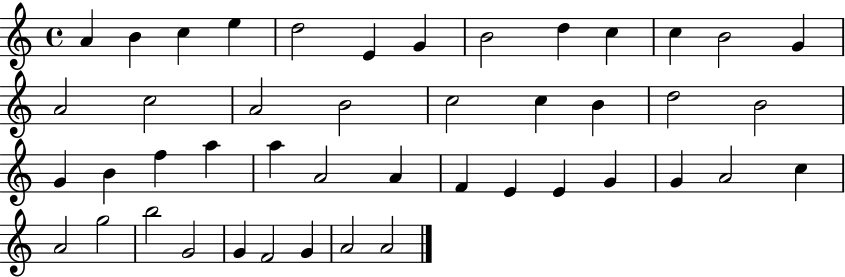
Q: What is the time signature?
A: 4/4